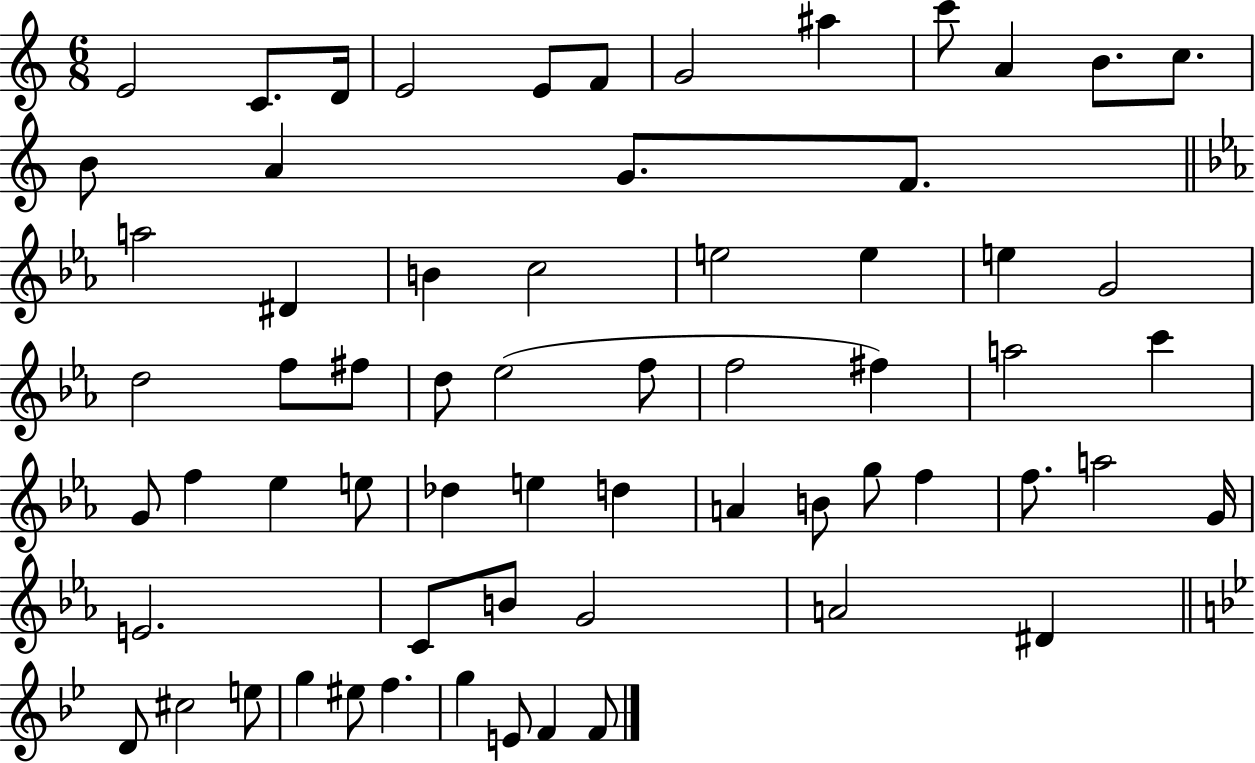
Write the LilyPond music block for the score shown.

{
  \clef treble
  \numericTimeSignature
  \time 6/8
  \key c \major
  e'2 c'8. d'16 | e'2 e'8 f'8 | g'2 ais''4 | c'''8 a'4 b'8. c''8. | \break b'8 a'4 g'8. f'8. | \bar "||" \break \key ees \major a''2 dis'4 | b'4 c''2 | e''2 e''4 | e''4 g'2 | \break d''2 f''8 fis''8 | d''8 ees''2( f''8 | f''2 fis''4) | a''2 c'''4 | \break g'8 f''4 ees''4 e''8 | des''4 e''4 d''4 | a'4 b'8 g''8 f''4 | f''8. a''2 g'16 | \break e'2. | c'8 b'8 g'2 | a'2 dis'4 | \bar "||" \break \key bes \major d'8 cis''2 e''8 | g''4 eis''8 f''4. | g''4 e'8 f'4 f'8 | \bar "|."
}